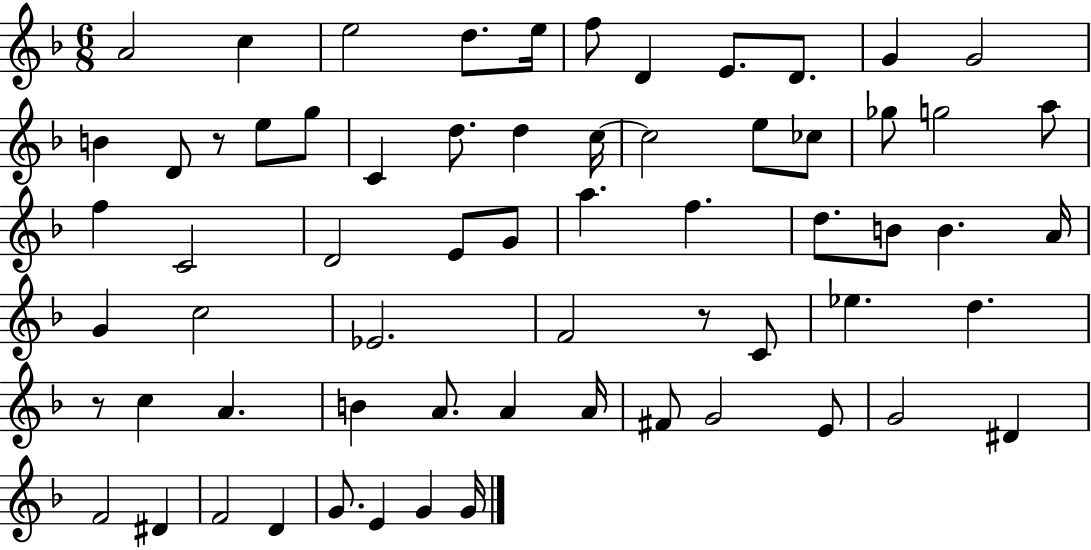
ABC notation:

X:1
T:
M:6/8
L:1/8
K:F
A4 c2 | e4 d3/2 e/2 | f D2 E3/2 D3/2 | G2 G4 |
=B2 D z e g | C2 d3/2 d2 c/2- | c4 e _c | _g =g4 a |
f2 C4 | D4 E G | a3 f3 | d3/2 =B =B3 A/2 |
G2 c4 | _E6 | F4 z C | _e3 d3 |
z c2 A3 | =B2 A3/2 A2 A/2 | ^F G4 E | G4 ^D2 |
F4 ^D2 | F4 D2 | G3/2 E2 G2 G/2 |]